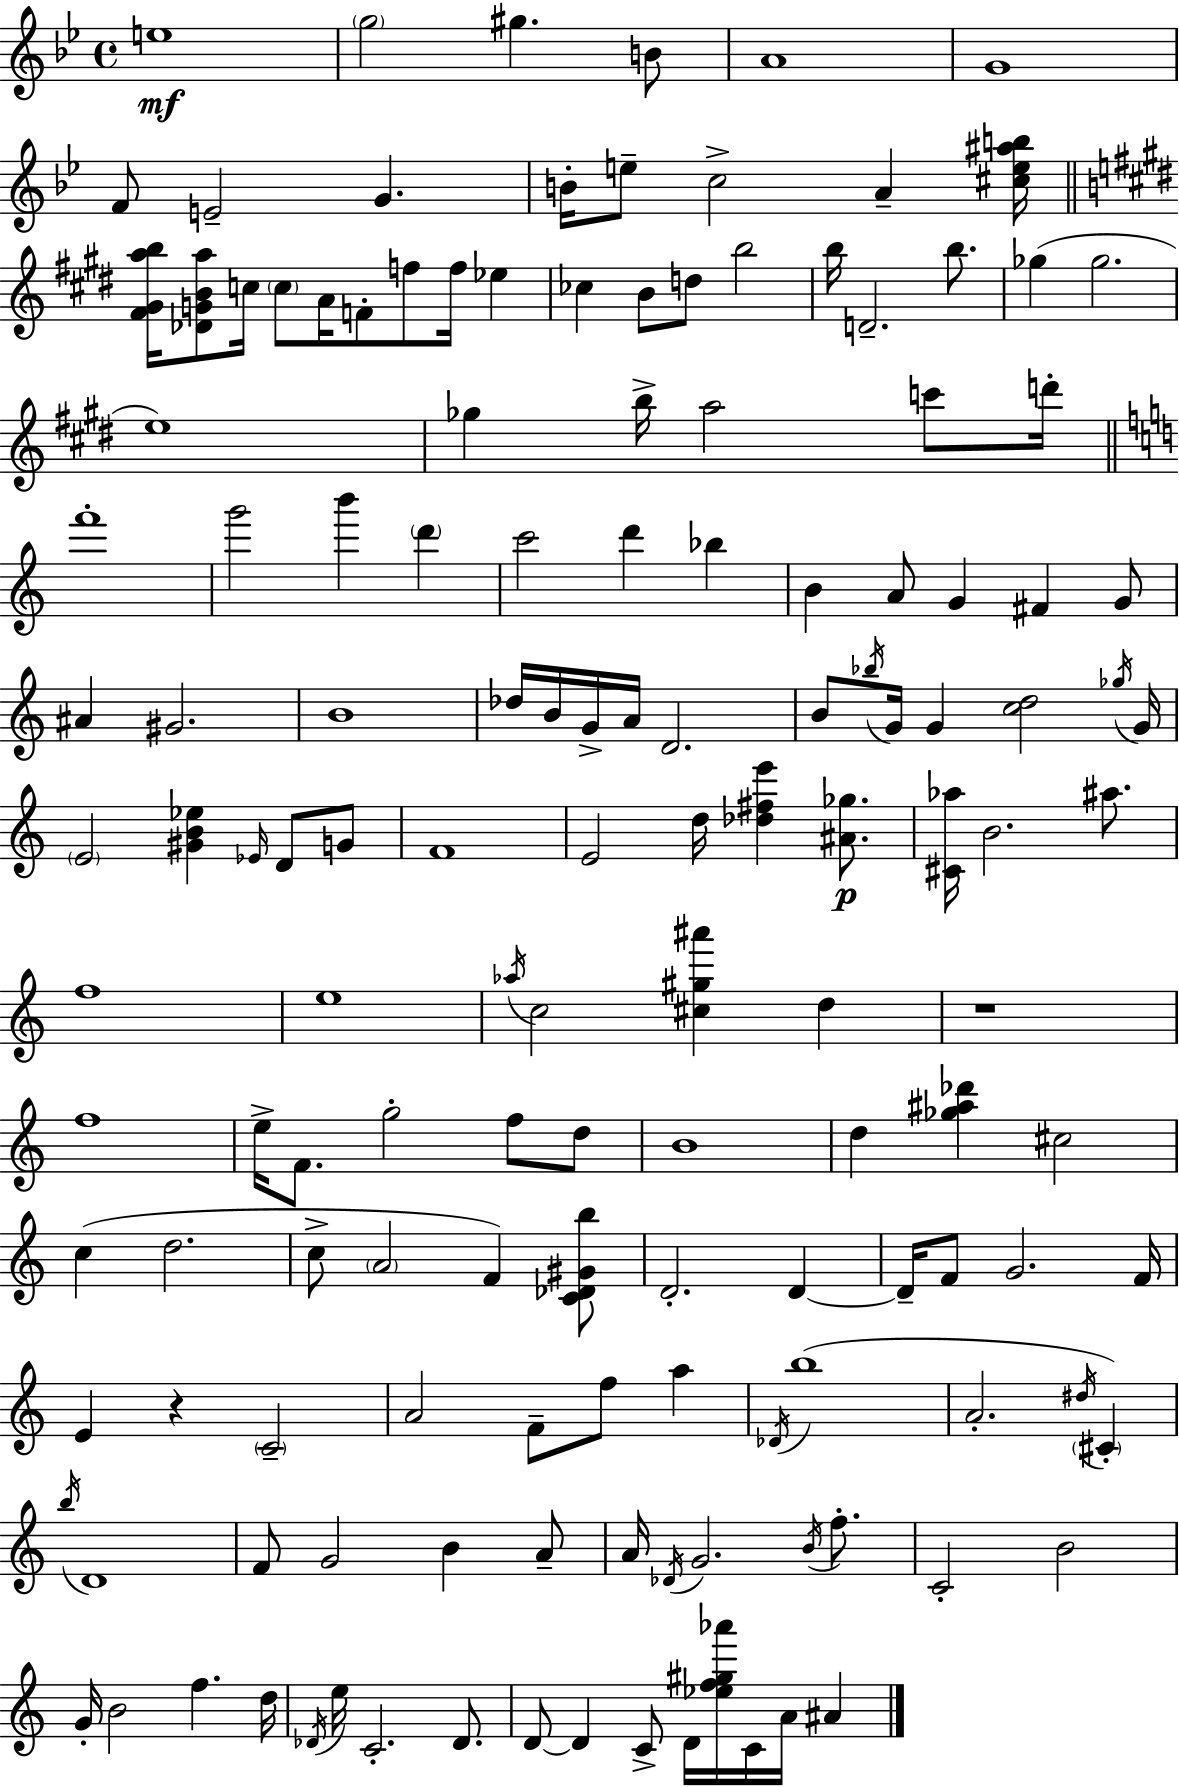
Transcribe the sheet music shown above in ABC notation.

X:1
T:
M:C
L:1/8
K:Bb
!mf!=e8 | g4 ^g3 =B | A8 | G8 |
F !tenuto!=E4 G3 | .=B/2 !tenuto!=e !accent!c4 !tenuto!A2 [^c=e^a=b]/2 ||
K:E
[FGab]/2 [_D=GBa] =c/2 =c A/2 .=F =f =f/2 _e2 | _c2 B =d b4 | b/2 !tenuto!=D6 b3/2 | (_g2 _g6 |
e8) | _g2 !accent!b/2 a4 =c' .=d'/2 ||
K:C
.f'8 | g'4 b'2 d'2 | c'4 d'2 _b2 | B2 A G2 ^F2 G |
^A2 ^G6 | B8 | _d/2 B/2 !accent!G/2 A/2 =D6 | B {/_b/2} G/2 G2 [cd]4 {/_g/2} =G/2 |
E4 [^GB_e]2 {_E/2} D =G | F8 | E4 d/2 [_d^fe']2 !p![^A_g]3/2 | [^C_a]/2 B6 ^a3/2 |
f8 | e8 | {/_a/2} c4 [^c^g^a']2 d2 | z8 |
f8 | !accent!e/2 F3/2 .g4 f d | B8 | d2 [_g^a_d']2 ^c4 |
(c2 d6 | !accent!c A4 F2) [C_D^Gb] | .D6 D2- | !tenuto!D/2 F G6 F/2 |
E2 z2 !tenuto!C4 | A4 !tenuto!F f a2 | {/_D/2} (b8 | .A6 {/^d/2} .^C2) |
{/b/2} D8 | F G4 B2 !tenuto!A | A/2 {/_D/2} G6 {/B/2} .f3/2 | .C4 B4 |
.G/2 B4 f3 d/2 | {/_D/2} e/2 .C6 _D3/2 | D- D2 !accent!C D/2 [_ef^g_a']/2 C/2 =A/2 ^A2 |]